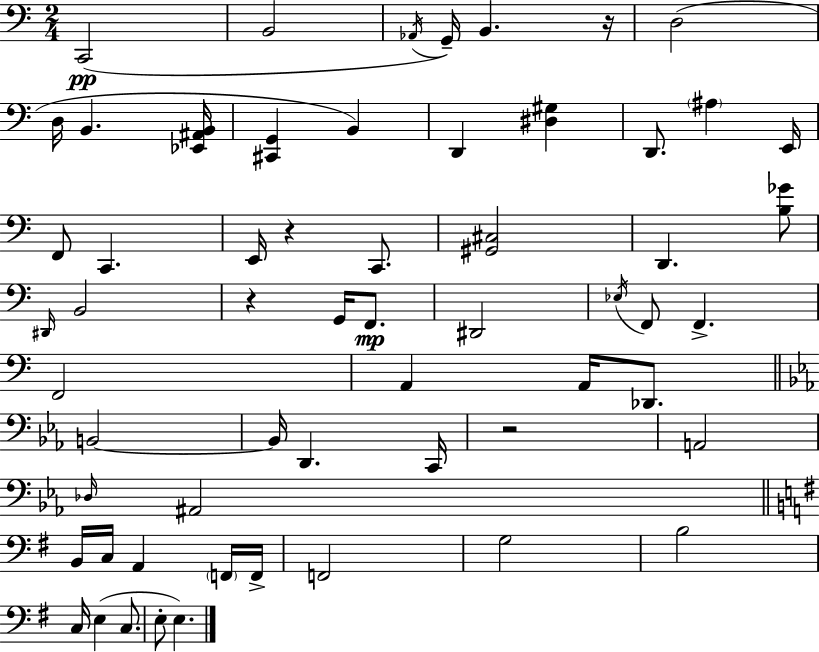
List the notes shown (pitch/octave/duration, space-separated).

C2/h B2/h {Ab2/s} G2/s B2/q. R/s D3/h D3/s B2/q. [Eb2,A#2,B2]/s [C#2,G2]/q B2/q D2/q [D#3,G#3]/q D2/e. A#3/q E2/s F2/e C2/q. E2/s R/q C2/e. [G#2,C#3]/h D2/q. [B3,Gb4]/e {D#2/s} B2/h R/q G2/s F2/e. D#2/h {Eb3/s} F2/e F2/q. F2/h A2/q A2/s Db2/e. B2/h B2/s D2/q. C2/s R/h A2/h {Db3/s} A#2/h B2/s C3/s A2/q F2/s F2/s F2/h G3/h B3/h C3/s E3/q C3/e. E3/e E3/q.